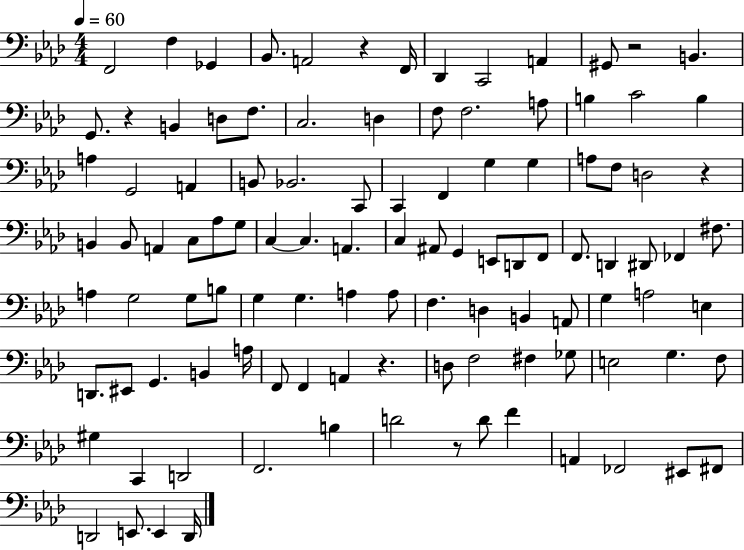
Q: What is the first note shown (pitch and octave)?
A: F2